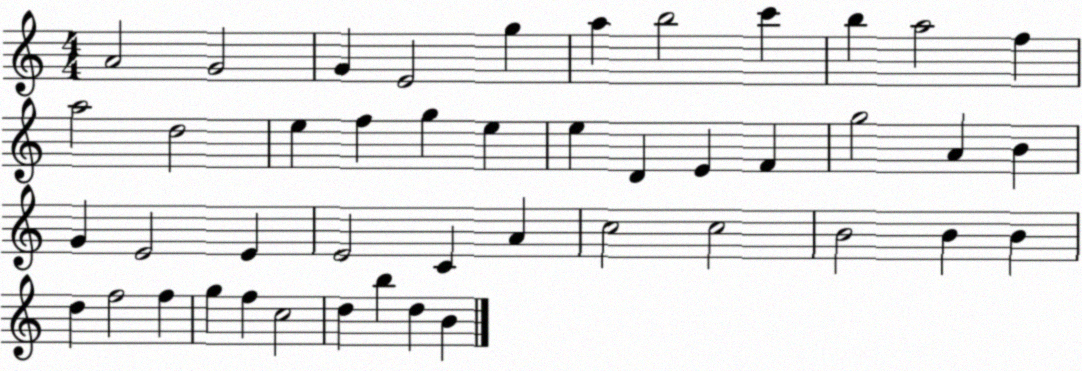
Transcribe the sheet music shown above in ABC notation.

X:1
T:
M:4/4
L:1/8
K:C
A4 G4 | G2 E4 g2 | a2 b4 c'2 | b2 a4 f2 |
a4 d4 | e2 f2 g2 e2 | e2 D2 E2 F2 | g4 A2 B2 |
G2 E4 E2 | E4 C2 A2 | c4 c4 | B4 B2 B2 |
d2 f4 f2 | g2 f2 c4 | d2 b2 d2 B2 |]